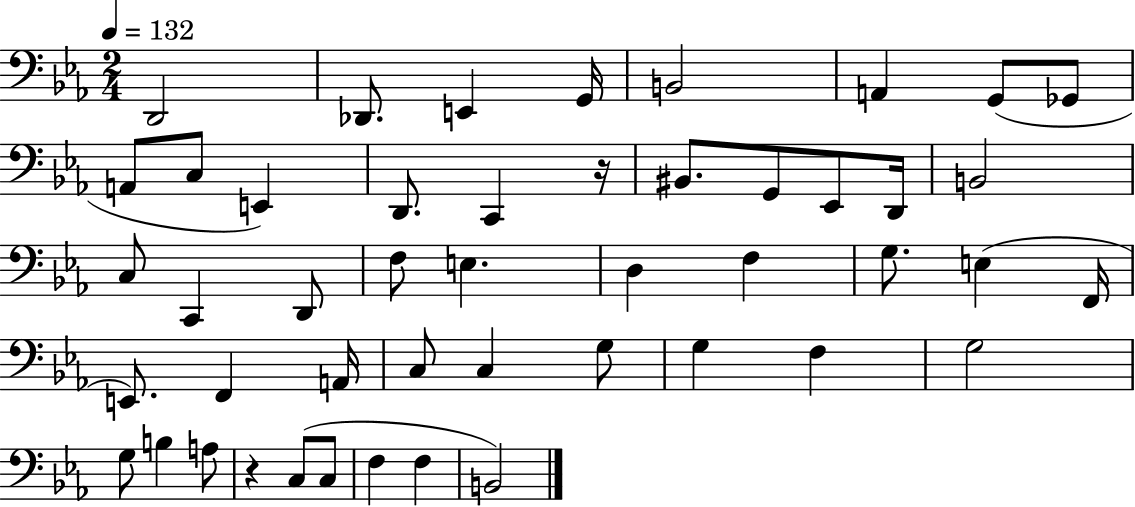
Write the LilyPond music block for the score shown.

{
  \clef bass
  \numericTimeSignature
  \time 2/4
  \key ees \major
  \tempo 4 = 132
  d,2 | des,8. e,4 g,16 | b,2 | a,4 g,8( ges,8 | \break a,8 c8 e,4) | d,8. c,4 r16 | bis,8. g,8 ees,8 d,16 | b,2 | \break c8 c,4 d,8 | f8 e4. | d4 f4 | g8. e4( f,16 | \break e,8.) f,4 a,16 | c8 c4 g8 | g4 f4 | g2 | \break g8 b4 a8 | r4 c8( c8 | f4 f4 | b,2) | \break \bar "|."
}